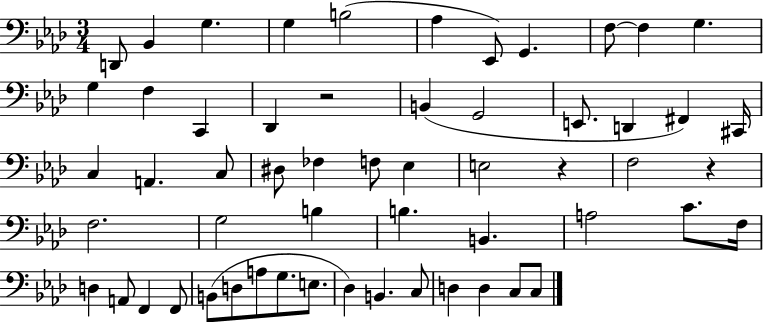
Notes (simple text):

D2/e Bb2/q G3/q. G3/q B3/h Ab3/q Eb2/e G2/q. F3/e F3/q G3/q. G3/q F3/q C2/q Db2/q R/h B2/q G2/h E2/e. D2/q F#2/q C#2/s C3/q A2/q. C3/e D#3/e Fb3/q F3/e Eb3/q E3/h R/q F3/h R/q F3/h. G3/h B3/q B3/q. B2/q. A3/h C4/e. F3/s D3/q A2/e F2/q F2/e B2/e D3/e A3/e G3/e. E3/e. Db3/q B2/q. C3/e D3/q D3/q C3/e C3/e